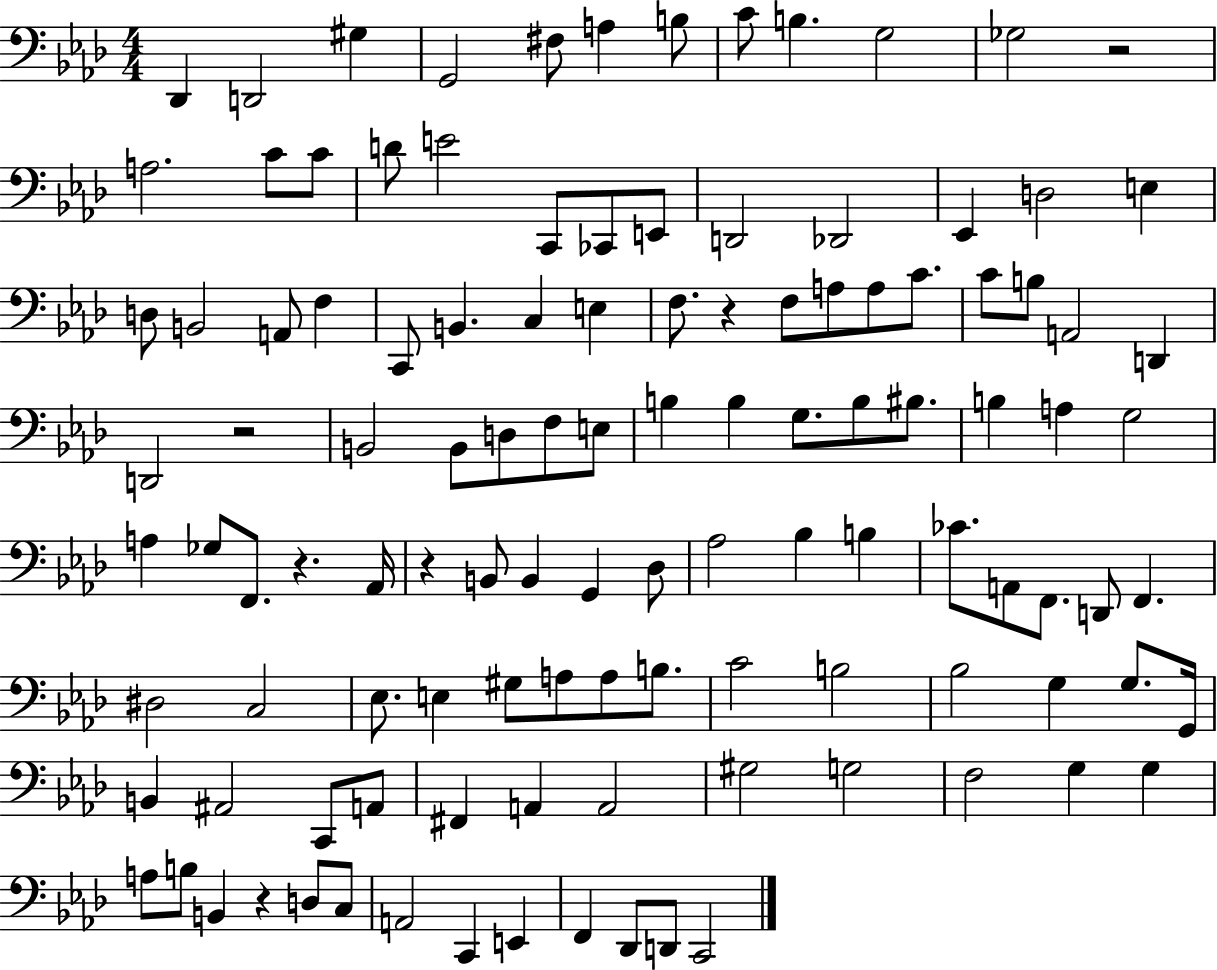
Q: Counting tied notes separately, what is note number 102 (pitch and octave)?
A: C3